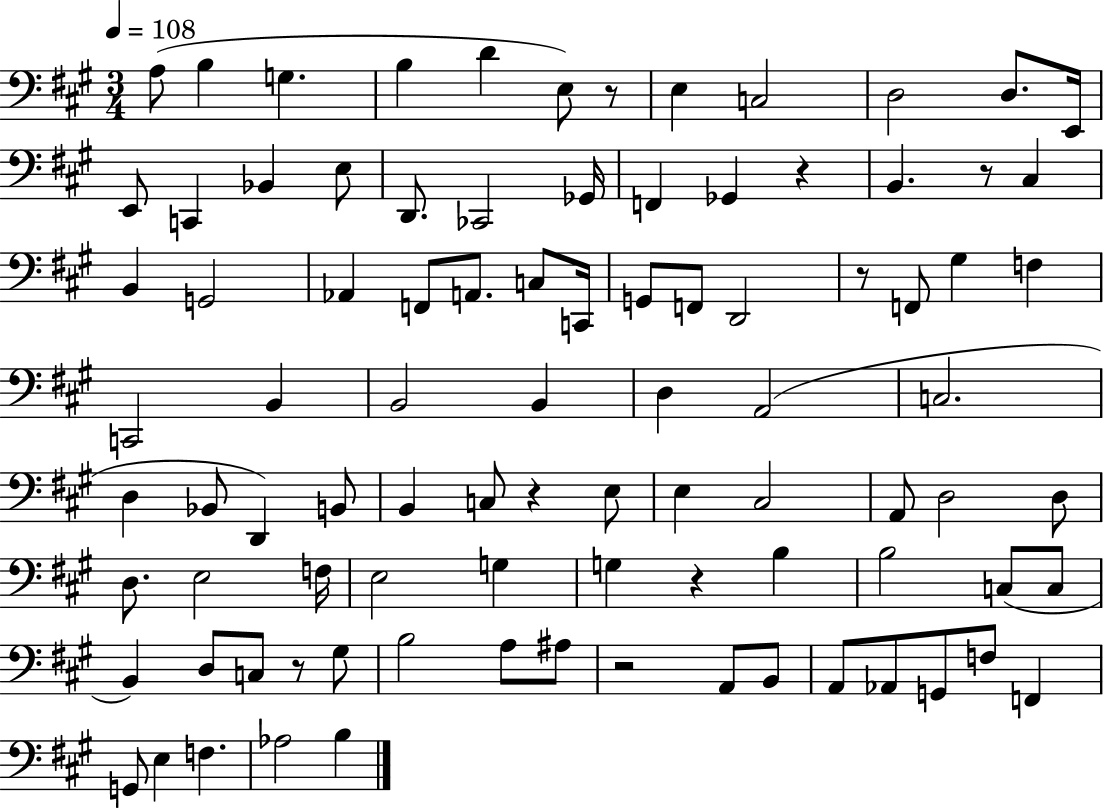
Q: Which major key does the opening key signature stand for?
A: A major